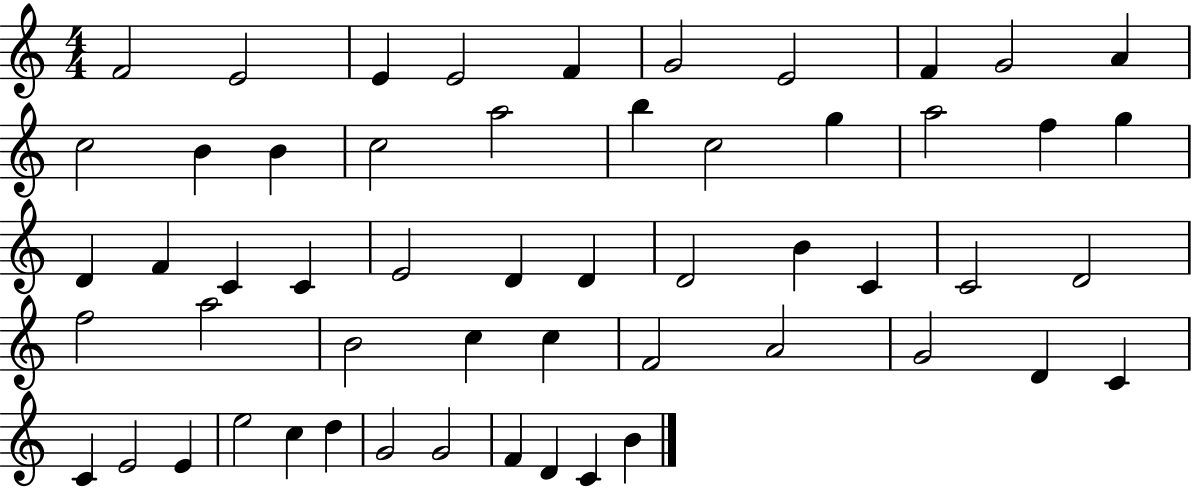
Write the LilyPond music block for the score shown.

{
  \clef treble
  \numericTimeSignature
  \time 4/4
  \key c \major
  f'2 e'2 | e'4 e'2 f'4 | g'2 e'2 | f'4 g'2 a'4 | \break c''2 b'4 b'4 | c''2 a''2 | b''4 c''2 g''4 | a''2 f''4 g''4 | \break d'4 f'4 c'4 c'4 | e'2 d'4 d'4 | d'2 b'4 c'4 | c'2 d'2 | \break f''2 a''2 | b'2 c''4 c''4 | f'2 a'2 | g'2 d'4 c'4 | \break c'4 e'2 e'4 | e''2 c''4 d''4 | g'2 g'2 | f'4 d'4 c'4 b'4 | \break \bar "|."
}